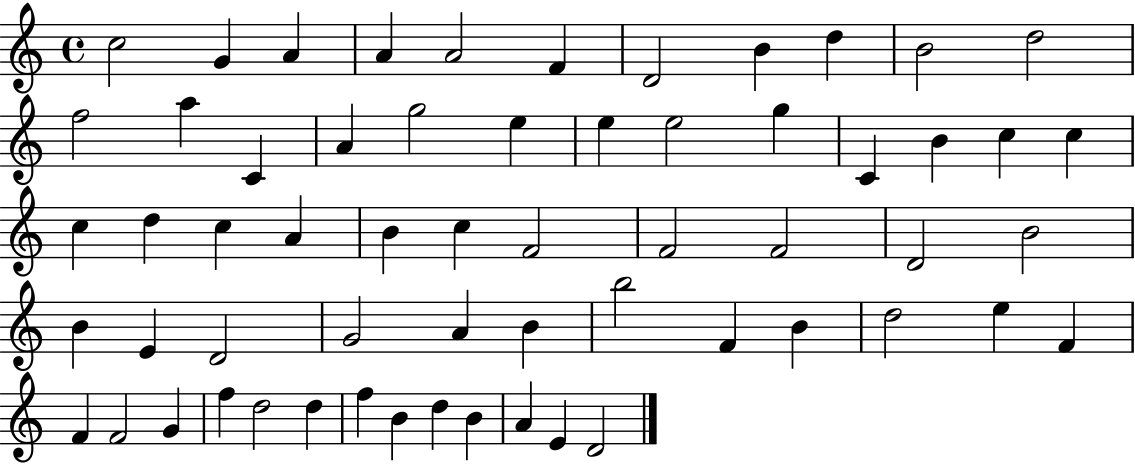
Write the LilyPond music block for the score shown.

{
  \clef treble
  \time 4/4
  \defaultTimeSignature
  \key c \major
  c''2 g'4 a'4 | a'4 a'2 f'4 | d'2 b'4 d''4 | b'2 d''2 | \break f''2 a''4 c'4 | a'4 g''2 e''4 | e''4 e''2 g''4 | c'4 b'4 c''4 c''4 | \break c''4 d''4 c''4 a'4 | b'4 c''4 f'2 | f'2 f'2 | d'2 b'2 | \break b'4 e'4 d'2 | g'2 a'4 b'4 | b''2 f'4 b'4 | d''2 e''4 f'4 | \break f'4 f'2 g'4 | f''4 d''2 d''4 | f''4 b'4 d''4 b'4 | a'4 e'4 d'2 | \break \bar "|."
}